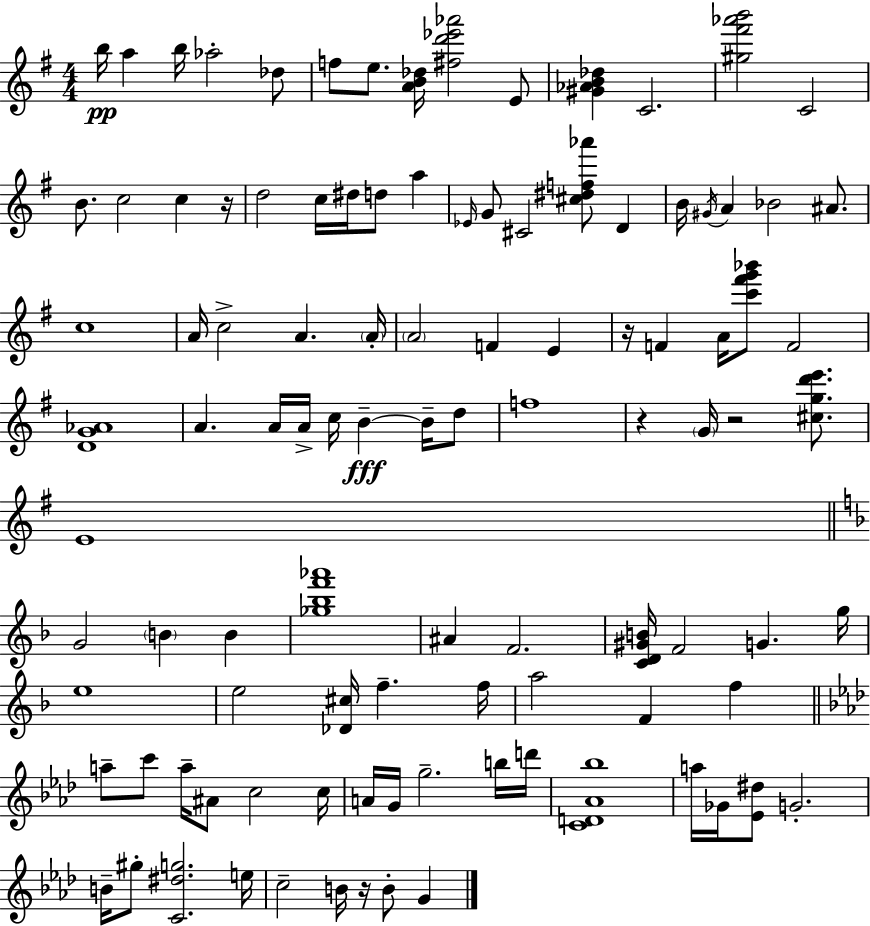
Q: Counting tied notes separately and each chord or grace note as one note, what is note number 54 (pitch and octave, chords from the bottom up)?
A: G4